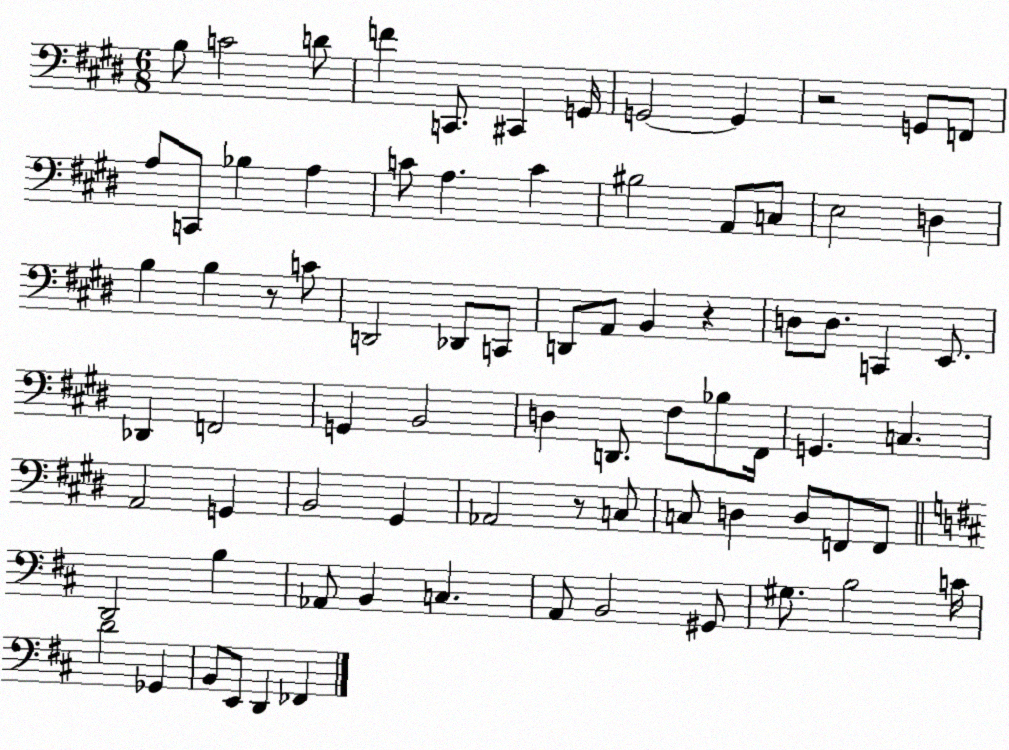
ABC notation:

X:1
T:
M:6/8
L:1/8
K:E clef=bass
B, =C4 =D | =F2 =C,,3/2 ^C,,2 =G,,/2 | =G,,4- =G,,2 | z4 =G,, =F,, |
A, =C,, _B,2 A,2 | =C A,3 =C2 | ^B,4 A,, =C, | E,4 =D,2 |
B,2 B,2 z =C | =D,,4 _D,, =C,, | =D,, A,, B,,2 z2 | =D, =D,3/2 =C,,2 E,,3/2 |
_D,,2 =F,,4 | =G,,2 B,,4 | =D,2 =D,,3/2 F, _B, F,,/2 | =G,,3 =C,3 |
A,,4 =G,,2 | B,,4 G,,2 | _A,,4 z =C, | =C, =D,2 =D, =F,, =F,, ||
K:D clef=bass
D,,4 B,2 | _A,, B,,2 =C,3 | A,, B,,4 ^G,, | ^G,3/2 B,4 =C/2 |
D4 _G,,2 | B,, E,, D,,2 _F,,2 |]